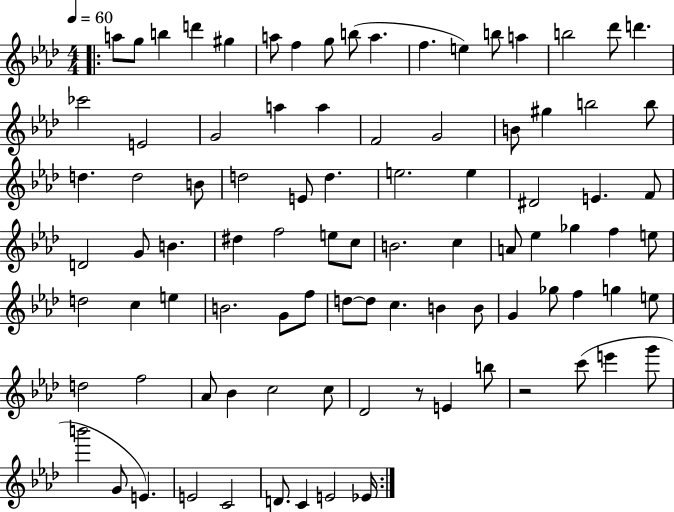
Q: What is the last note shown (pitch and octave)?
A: Eb4